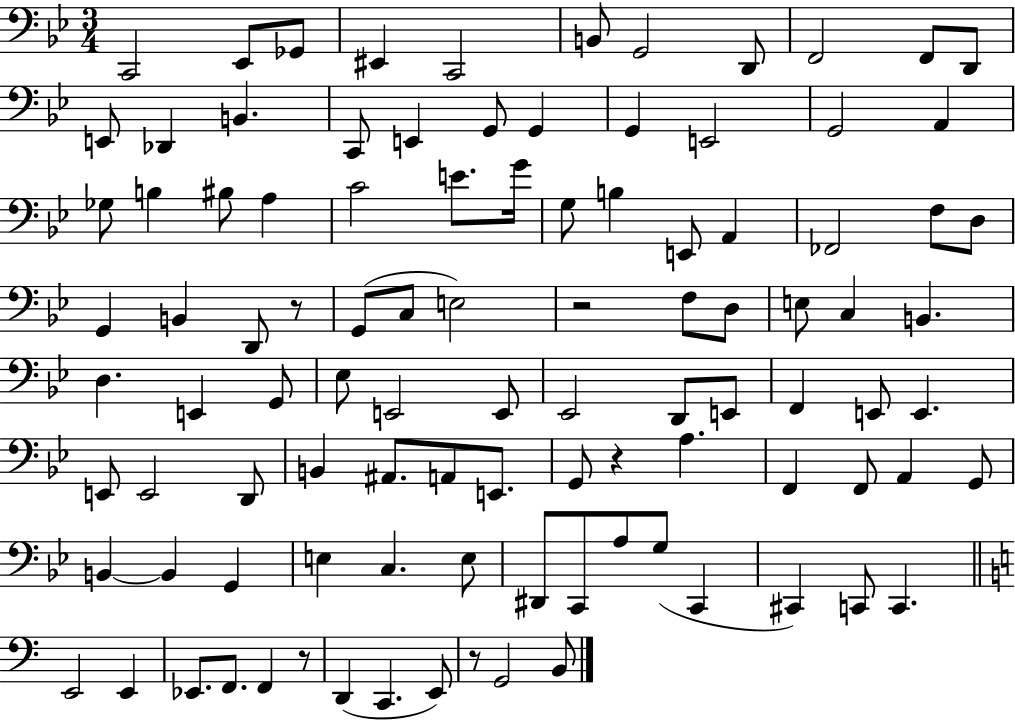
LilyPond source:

{
  \clef bass
  \numericTimeSignature
  \time 3/4
  \key bes \major
  c,2 ees,8 ges,8 | eis,4 c,2 | b,8 g,2 d,8 | f,2 f,8 d,8 | \break e,8 des,4 b,4. | c,8 e,4 g,8 g,4 | g,4 e,2 | g,2 a,4 | \break ges8 b4 bis8 a4 | c'2 e'8. g'16 | g8 b4 e,8 a,4 | fes,2 f8 d8 | \break g,4 b,4 d,8 r8 | g,8( c8 e2) | r2 f8 d8 | e8 c4 b,4. | \break d4. e,4 g,8 | ees8 e,2 e,8 | ees,2 d,8 e,8 | f,4 e,8 e,4. | \break e,8 e,2 d,8 | b,4 ais,8. a,8 e,8. | g,8 r4 a4. | f,4 f,8 a,4 g,8 | \break b,4~ b,4 g,4 | e4 c4. e8 | dis,8 c,8 a8 g8( c,4 | cis,4) c,8 c,4. | \break \bar "||" \break \key c \major e,2 e,4 | ees,8. f,8. f,4 r8 | d,4( c,4. e,8) | r8 g,2 b,8 | \break \bar "|."
}